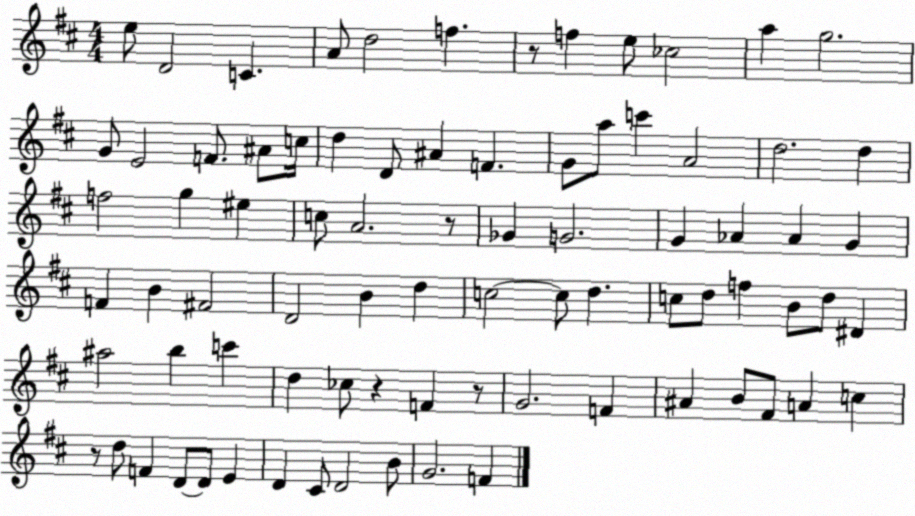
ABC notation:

X:1
T:
M:4/4
L:1/8
K:D
e D4 =C3 | A d4 =f3 | z =f2 e _c4 | a2 g6 |
G E4 =F3/2 ^A =c/2 | d2 D ^A2 =F3 | G a =c'2 A4 | d6 d2 |
=f4 g2 ^e2 | =c A6 z | _G2 =G6 | G2 _A2 _A2 G2 |
=F2 B2 ^F4 | D4 B2 d2 | =c4- =c d3 | =c d =f2 B d ^D2 |
^a4 b2 =c'2 | d2 _c z2 =F2 z | G6 =F2 | ^A2 B F =A2 =c2 |
z d =F2 D- D E2 | D2 C D4 B | G6 =F2 |]